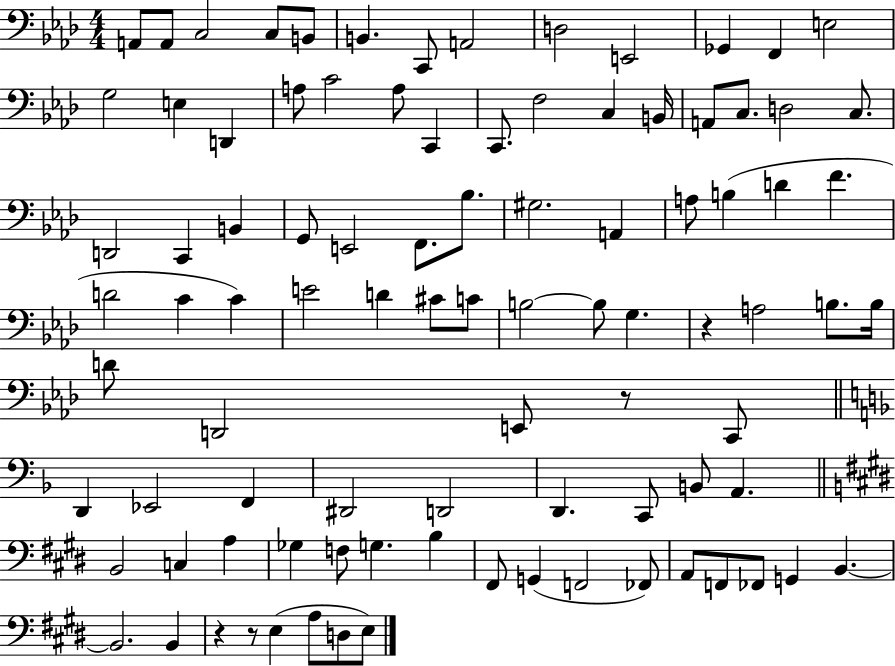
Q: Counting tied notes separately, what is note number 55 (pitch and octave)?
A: D4